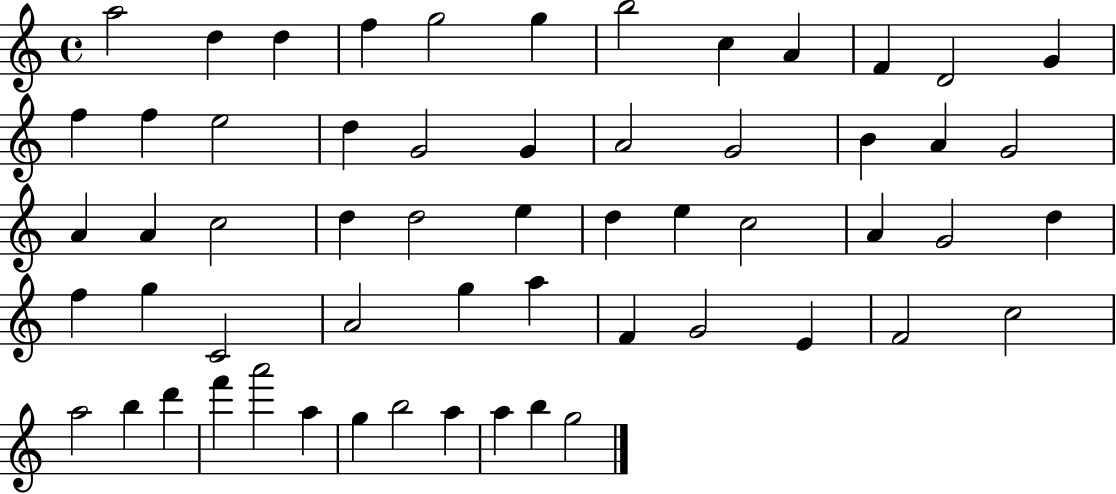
{
  \clef treble
  \time 4/4
  \defaultTimeSignature
  \key c \major
  a''2 d''4 d''4 | f''4 g''2 g''4 | b''2 c''4 a'4 | f'4 d'2 g'4 | \break f''4 f''4 e''2 | d''4 g'2 g'4 | a'2 g'2 | b'4 a'4 g'2 | \break a'4 a'4 c''2 | d''4 d''2 e''4 | d''4 e''4 c''2 | a'4 g'2 d''4 | \break f''4 g''4 c'2 | a'2 g''4 a''4 | f'4 g'2 e'4 | f'2 c''2 | \break a''2 b''4 d'''4 | f'''4 a'''2 a''4 | g''4 b''2 a''4 | a''4 b''4 g''2 | \break \bar "|."
}